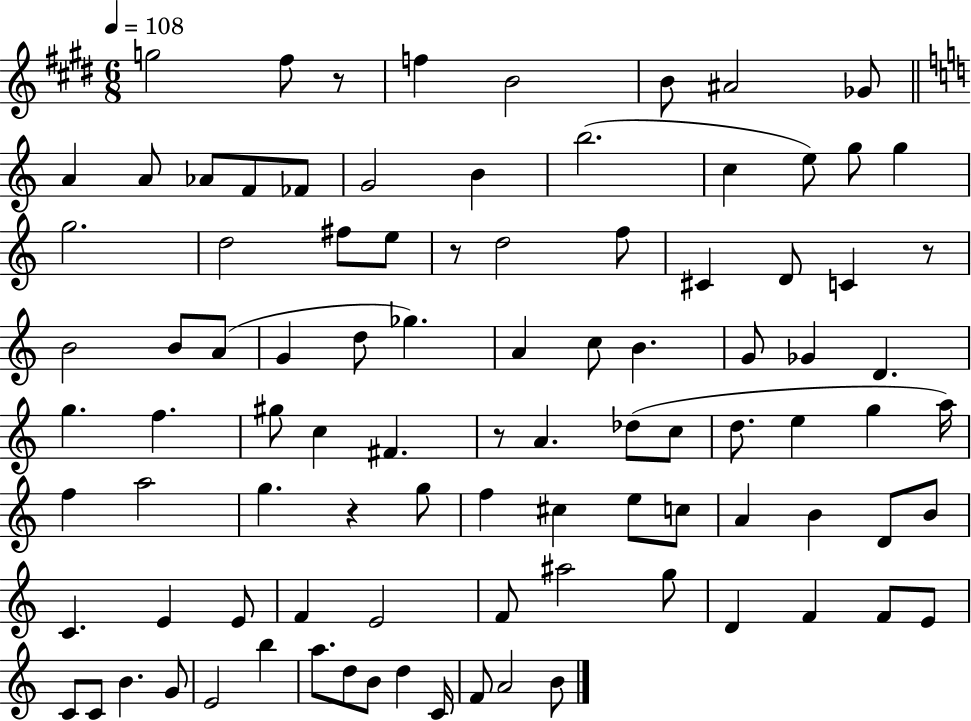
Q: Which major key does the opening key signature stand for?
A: E major